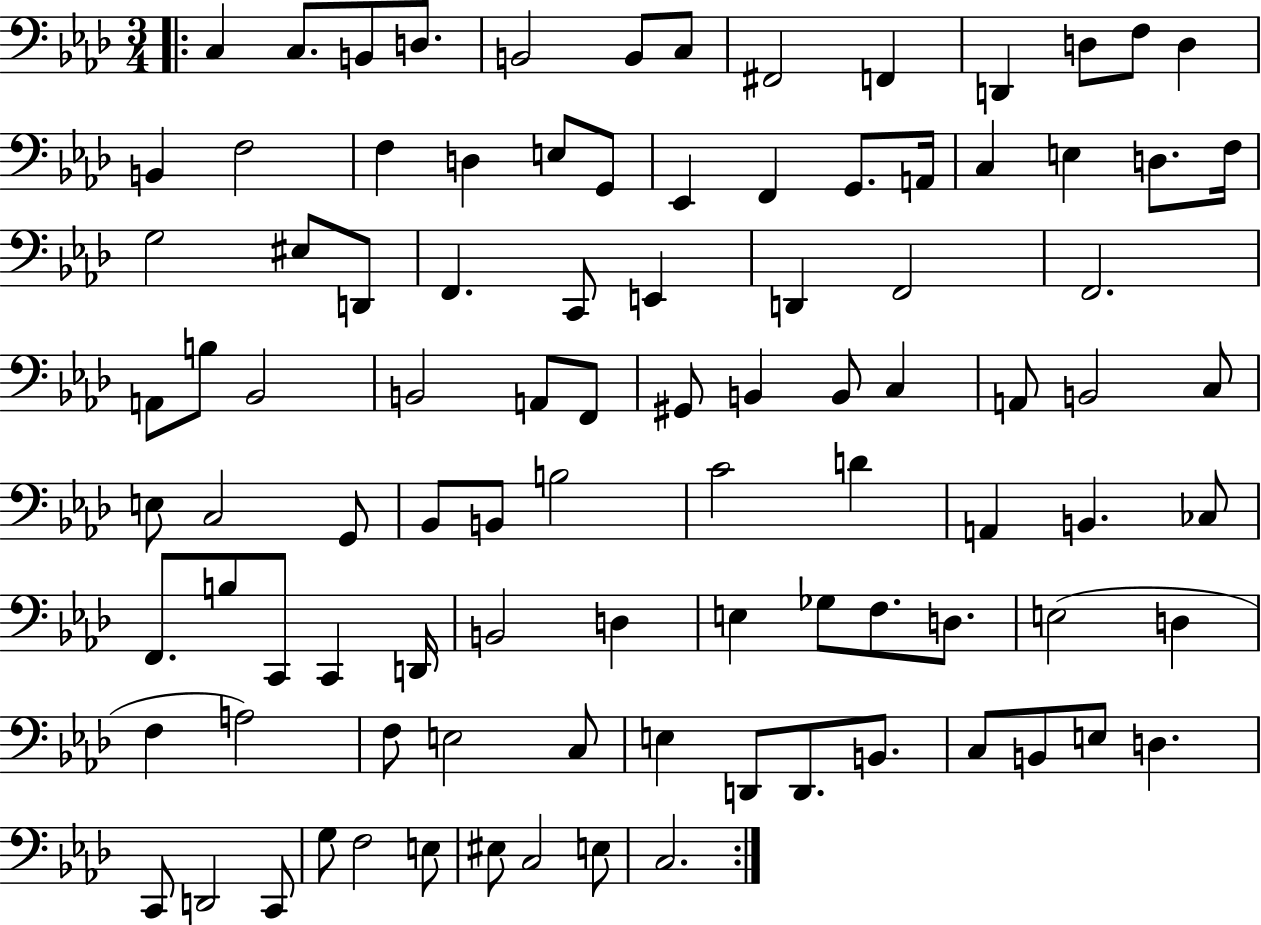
{
  \clef bass
  \numericTimeSignature
  \time 3/4
  \key aes \major
  \repeat volta 2 { \bar ".|:" c4 c8. b,8 d8. | b,2 b,8 c8 | fis,2 f,4 | d,4 d8 f8 d4 | \break b,4 f2 | f4 d4 e8 g,8 | ees,4 f,4 g,8. a,16 | c4 e4 d8. f16 | \break g2 eis8 d,8 | f,4. c,8 e,4 | d,4 f,2 | f,2. | \break a,8 b8 bes,2 | b,2 a,8 f,8 | gis,8 b,4 b,8 c4 | a,8 b,2 c8 | \break e8 c2 g,8 | bes,8 b,8 b2 | c'2 d'4 | a,4 b,4. ces8 | \break f,8. b8 c,8 c,4 d,16 | b,2 d4 | e4 ges8 f8. d8. | e2( d4 | \break f4 a2) | f8 e2 c8 | e4 d,8 d,8. b,8. | c8 b,8 e8 d4. | \break c,8 d,2 c,8 | g8 f2 e8 | eis8 c2 e8 | c2. | \break }
}